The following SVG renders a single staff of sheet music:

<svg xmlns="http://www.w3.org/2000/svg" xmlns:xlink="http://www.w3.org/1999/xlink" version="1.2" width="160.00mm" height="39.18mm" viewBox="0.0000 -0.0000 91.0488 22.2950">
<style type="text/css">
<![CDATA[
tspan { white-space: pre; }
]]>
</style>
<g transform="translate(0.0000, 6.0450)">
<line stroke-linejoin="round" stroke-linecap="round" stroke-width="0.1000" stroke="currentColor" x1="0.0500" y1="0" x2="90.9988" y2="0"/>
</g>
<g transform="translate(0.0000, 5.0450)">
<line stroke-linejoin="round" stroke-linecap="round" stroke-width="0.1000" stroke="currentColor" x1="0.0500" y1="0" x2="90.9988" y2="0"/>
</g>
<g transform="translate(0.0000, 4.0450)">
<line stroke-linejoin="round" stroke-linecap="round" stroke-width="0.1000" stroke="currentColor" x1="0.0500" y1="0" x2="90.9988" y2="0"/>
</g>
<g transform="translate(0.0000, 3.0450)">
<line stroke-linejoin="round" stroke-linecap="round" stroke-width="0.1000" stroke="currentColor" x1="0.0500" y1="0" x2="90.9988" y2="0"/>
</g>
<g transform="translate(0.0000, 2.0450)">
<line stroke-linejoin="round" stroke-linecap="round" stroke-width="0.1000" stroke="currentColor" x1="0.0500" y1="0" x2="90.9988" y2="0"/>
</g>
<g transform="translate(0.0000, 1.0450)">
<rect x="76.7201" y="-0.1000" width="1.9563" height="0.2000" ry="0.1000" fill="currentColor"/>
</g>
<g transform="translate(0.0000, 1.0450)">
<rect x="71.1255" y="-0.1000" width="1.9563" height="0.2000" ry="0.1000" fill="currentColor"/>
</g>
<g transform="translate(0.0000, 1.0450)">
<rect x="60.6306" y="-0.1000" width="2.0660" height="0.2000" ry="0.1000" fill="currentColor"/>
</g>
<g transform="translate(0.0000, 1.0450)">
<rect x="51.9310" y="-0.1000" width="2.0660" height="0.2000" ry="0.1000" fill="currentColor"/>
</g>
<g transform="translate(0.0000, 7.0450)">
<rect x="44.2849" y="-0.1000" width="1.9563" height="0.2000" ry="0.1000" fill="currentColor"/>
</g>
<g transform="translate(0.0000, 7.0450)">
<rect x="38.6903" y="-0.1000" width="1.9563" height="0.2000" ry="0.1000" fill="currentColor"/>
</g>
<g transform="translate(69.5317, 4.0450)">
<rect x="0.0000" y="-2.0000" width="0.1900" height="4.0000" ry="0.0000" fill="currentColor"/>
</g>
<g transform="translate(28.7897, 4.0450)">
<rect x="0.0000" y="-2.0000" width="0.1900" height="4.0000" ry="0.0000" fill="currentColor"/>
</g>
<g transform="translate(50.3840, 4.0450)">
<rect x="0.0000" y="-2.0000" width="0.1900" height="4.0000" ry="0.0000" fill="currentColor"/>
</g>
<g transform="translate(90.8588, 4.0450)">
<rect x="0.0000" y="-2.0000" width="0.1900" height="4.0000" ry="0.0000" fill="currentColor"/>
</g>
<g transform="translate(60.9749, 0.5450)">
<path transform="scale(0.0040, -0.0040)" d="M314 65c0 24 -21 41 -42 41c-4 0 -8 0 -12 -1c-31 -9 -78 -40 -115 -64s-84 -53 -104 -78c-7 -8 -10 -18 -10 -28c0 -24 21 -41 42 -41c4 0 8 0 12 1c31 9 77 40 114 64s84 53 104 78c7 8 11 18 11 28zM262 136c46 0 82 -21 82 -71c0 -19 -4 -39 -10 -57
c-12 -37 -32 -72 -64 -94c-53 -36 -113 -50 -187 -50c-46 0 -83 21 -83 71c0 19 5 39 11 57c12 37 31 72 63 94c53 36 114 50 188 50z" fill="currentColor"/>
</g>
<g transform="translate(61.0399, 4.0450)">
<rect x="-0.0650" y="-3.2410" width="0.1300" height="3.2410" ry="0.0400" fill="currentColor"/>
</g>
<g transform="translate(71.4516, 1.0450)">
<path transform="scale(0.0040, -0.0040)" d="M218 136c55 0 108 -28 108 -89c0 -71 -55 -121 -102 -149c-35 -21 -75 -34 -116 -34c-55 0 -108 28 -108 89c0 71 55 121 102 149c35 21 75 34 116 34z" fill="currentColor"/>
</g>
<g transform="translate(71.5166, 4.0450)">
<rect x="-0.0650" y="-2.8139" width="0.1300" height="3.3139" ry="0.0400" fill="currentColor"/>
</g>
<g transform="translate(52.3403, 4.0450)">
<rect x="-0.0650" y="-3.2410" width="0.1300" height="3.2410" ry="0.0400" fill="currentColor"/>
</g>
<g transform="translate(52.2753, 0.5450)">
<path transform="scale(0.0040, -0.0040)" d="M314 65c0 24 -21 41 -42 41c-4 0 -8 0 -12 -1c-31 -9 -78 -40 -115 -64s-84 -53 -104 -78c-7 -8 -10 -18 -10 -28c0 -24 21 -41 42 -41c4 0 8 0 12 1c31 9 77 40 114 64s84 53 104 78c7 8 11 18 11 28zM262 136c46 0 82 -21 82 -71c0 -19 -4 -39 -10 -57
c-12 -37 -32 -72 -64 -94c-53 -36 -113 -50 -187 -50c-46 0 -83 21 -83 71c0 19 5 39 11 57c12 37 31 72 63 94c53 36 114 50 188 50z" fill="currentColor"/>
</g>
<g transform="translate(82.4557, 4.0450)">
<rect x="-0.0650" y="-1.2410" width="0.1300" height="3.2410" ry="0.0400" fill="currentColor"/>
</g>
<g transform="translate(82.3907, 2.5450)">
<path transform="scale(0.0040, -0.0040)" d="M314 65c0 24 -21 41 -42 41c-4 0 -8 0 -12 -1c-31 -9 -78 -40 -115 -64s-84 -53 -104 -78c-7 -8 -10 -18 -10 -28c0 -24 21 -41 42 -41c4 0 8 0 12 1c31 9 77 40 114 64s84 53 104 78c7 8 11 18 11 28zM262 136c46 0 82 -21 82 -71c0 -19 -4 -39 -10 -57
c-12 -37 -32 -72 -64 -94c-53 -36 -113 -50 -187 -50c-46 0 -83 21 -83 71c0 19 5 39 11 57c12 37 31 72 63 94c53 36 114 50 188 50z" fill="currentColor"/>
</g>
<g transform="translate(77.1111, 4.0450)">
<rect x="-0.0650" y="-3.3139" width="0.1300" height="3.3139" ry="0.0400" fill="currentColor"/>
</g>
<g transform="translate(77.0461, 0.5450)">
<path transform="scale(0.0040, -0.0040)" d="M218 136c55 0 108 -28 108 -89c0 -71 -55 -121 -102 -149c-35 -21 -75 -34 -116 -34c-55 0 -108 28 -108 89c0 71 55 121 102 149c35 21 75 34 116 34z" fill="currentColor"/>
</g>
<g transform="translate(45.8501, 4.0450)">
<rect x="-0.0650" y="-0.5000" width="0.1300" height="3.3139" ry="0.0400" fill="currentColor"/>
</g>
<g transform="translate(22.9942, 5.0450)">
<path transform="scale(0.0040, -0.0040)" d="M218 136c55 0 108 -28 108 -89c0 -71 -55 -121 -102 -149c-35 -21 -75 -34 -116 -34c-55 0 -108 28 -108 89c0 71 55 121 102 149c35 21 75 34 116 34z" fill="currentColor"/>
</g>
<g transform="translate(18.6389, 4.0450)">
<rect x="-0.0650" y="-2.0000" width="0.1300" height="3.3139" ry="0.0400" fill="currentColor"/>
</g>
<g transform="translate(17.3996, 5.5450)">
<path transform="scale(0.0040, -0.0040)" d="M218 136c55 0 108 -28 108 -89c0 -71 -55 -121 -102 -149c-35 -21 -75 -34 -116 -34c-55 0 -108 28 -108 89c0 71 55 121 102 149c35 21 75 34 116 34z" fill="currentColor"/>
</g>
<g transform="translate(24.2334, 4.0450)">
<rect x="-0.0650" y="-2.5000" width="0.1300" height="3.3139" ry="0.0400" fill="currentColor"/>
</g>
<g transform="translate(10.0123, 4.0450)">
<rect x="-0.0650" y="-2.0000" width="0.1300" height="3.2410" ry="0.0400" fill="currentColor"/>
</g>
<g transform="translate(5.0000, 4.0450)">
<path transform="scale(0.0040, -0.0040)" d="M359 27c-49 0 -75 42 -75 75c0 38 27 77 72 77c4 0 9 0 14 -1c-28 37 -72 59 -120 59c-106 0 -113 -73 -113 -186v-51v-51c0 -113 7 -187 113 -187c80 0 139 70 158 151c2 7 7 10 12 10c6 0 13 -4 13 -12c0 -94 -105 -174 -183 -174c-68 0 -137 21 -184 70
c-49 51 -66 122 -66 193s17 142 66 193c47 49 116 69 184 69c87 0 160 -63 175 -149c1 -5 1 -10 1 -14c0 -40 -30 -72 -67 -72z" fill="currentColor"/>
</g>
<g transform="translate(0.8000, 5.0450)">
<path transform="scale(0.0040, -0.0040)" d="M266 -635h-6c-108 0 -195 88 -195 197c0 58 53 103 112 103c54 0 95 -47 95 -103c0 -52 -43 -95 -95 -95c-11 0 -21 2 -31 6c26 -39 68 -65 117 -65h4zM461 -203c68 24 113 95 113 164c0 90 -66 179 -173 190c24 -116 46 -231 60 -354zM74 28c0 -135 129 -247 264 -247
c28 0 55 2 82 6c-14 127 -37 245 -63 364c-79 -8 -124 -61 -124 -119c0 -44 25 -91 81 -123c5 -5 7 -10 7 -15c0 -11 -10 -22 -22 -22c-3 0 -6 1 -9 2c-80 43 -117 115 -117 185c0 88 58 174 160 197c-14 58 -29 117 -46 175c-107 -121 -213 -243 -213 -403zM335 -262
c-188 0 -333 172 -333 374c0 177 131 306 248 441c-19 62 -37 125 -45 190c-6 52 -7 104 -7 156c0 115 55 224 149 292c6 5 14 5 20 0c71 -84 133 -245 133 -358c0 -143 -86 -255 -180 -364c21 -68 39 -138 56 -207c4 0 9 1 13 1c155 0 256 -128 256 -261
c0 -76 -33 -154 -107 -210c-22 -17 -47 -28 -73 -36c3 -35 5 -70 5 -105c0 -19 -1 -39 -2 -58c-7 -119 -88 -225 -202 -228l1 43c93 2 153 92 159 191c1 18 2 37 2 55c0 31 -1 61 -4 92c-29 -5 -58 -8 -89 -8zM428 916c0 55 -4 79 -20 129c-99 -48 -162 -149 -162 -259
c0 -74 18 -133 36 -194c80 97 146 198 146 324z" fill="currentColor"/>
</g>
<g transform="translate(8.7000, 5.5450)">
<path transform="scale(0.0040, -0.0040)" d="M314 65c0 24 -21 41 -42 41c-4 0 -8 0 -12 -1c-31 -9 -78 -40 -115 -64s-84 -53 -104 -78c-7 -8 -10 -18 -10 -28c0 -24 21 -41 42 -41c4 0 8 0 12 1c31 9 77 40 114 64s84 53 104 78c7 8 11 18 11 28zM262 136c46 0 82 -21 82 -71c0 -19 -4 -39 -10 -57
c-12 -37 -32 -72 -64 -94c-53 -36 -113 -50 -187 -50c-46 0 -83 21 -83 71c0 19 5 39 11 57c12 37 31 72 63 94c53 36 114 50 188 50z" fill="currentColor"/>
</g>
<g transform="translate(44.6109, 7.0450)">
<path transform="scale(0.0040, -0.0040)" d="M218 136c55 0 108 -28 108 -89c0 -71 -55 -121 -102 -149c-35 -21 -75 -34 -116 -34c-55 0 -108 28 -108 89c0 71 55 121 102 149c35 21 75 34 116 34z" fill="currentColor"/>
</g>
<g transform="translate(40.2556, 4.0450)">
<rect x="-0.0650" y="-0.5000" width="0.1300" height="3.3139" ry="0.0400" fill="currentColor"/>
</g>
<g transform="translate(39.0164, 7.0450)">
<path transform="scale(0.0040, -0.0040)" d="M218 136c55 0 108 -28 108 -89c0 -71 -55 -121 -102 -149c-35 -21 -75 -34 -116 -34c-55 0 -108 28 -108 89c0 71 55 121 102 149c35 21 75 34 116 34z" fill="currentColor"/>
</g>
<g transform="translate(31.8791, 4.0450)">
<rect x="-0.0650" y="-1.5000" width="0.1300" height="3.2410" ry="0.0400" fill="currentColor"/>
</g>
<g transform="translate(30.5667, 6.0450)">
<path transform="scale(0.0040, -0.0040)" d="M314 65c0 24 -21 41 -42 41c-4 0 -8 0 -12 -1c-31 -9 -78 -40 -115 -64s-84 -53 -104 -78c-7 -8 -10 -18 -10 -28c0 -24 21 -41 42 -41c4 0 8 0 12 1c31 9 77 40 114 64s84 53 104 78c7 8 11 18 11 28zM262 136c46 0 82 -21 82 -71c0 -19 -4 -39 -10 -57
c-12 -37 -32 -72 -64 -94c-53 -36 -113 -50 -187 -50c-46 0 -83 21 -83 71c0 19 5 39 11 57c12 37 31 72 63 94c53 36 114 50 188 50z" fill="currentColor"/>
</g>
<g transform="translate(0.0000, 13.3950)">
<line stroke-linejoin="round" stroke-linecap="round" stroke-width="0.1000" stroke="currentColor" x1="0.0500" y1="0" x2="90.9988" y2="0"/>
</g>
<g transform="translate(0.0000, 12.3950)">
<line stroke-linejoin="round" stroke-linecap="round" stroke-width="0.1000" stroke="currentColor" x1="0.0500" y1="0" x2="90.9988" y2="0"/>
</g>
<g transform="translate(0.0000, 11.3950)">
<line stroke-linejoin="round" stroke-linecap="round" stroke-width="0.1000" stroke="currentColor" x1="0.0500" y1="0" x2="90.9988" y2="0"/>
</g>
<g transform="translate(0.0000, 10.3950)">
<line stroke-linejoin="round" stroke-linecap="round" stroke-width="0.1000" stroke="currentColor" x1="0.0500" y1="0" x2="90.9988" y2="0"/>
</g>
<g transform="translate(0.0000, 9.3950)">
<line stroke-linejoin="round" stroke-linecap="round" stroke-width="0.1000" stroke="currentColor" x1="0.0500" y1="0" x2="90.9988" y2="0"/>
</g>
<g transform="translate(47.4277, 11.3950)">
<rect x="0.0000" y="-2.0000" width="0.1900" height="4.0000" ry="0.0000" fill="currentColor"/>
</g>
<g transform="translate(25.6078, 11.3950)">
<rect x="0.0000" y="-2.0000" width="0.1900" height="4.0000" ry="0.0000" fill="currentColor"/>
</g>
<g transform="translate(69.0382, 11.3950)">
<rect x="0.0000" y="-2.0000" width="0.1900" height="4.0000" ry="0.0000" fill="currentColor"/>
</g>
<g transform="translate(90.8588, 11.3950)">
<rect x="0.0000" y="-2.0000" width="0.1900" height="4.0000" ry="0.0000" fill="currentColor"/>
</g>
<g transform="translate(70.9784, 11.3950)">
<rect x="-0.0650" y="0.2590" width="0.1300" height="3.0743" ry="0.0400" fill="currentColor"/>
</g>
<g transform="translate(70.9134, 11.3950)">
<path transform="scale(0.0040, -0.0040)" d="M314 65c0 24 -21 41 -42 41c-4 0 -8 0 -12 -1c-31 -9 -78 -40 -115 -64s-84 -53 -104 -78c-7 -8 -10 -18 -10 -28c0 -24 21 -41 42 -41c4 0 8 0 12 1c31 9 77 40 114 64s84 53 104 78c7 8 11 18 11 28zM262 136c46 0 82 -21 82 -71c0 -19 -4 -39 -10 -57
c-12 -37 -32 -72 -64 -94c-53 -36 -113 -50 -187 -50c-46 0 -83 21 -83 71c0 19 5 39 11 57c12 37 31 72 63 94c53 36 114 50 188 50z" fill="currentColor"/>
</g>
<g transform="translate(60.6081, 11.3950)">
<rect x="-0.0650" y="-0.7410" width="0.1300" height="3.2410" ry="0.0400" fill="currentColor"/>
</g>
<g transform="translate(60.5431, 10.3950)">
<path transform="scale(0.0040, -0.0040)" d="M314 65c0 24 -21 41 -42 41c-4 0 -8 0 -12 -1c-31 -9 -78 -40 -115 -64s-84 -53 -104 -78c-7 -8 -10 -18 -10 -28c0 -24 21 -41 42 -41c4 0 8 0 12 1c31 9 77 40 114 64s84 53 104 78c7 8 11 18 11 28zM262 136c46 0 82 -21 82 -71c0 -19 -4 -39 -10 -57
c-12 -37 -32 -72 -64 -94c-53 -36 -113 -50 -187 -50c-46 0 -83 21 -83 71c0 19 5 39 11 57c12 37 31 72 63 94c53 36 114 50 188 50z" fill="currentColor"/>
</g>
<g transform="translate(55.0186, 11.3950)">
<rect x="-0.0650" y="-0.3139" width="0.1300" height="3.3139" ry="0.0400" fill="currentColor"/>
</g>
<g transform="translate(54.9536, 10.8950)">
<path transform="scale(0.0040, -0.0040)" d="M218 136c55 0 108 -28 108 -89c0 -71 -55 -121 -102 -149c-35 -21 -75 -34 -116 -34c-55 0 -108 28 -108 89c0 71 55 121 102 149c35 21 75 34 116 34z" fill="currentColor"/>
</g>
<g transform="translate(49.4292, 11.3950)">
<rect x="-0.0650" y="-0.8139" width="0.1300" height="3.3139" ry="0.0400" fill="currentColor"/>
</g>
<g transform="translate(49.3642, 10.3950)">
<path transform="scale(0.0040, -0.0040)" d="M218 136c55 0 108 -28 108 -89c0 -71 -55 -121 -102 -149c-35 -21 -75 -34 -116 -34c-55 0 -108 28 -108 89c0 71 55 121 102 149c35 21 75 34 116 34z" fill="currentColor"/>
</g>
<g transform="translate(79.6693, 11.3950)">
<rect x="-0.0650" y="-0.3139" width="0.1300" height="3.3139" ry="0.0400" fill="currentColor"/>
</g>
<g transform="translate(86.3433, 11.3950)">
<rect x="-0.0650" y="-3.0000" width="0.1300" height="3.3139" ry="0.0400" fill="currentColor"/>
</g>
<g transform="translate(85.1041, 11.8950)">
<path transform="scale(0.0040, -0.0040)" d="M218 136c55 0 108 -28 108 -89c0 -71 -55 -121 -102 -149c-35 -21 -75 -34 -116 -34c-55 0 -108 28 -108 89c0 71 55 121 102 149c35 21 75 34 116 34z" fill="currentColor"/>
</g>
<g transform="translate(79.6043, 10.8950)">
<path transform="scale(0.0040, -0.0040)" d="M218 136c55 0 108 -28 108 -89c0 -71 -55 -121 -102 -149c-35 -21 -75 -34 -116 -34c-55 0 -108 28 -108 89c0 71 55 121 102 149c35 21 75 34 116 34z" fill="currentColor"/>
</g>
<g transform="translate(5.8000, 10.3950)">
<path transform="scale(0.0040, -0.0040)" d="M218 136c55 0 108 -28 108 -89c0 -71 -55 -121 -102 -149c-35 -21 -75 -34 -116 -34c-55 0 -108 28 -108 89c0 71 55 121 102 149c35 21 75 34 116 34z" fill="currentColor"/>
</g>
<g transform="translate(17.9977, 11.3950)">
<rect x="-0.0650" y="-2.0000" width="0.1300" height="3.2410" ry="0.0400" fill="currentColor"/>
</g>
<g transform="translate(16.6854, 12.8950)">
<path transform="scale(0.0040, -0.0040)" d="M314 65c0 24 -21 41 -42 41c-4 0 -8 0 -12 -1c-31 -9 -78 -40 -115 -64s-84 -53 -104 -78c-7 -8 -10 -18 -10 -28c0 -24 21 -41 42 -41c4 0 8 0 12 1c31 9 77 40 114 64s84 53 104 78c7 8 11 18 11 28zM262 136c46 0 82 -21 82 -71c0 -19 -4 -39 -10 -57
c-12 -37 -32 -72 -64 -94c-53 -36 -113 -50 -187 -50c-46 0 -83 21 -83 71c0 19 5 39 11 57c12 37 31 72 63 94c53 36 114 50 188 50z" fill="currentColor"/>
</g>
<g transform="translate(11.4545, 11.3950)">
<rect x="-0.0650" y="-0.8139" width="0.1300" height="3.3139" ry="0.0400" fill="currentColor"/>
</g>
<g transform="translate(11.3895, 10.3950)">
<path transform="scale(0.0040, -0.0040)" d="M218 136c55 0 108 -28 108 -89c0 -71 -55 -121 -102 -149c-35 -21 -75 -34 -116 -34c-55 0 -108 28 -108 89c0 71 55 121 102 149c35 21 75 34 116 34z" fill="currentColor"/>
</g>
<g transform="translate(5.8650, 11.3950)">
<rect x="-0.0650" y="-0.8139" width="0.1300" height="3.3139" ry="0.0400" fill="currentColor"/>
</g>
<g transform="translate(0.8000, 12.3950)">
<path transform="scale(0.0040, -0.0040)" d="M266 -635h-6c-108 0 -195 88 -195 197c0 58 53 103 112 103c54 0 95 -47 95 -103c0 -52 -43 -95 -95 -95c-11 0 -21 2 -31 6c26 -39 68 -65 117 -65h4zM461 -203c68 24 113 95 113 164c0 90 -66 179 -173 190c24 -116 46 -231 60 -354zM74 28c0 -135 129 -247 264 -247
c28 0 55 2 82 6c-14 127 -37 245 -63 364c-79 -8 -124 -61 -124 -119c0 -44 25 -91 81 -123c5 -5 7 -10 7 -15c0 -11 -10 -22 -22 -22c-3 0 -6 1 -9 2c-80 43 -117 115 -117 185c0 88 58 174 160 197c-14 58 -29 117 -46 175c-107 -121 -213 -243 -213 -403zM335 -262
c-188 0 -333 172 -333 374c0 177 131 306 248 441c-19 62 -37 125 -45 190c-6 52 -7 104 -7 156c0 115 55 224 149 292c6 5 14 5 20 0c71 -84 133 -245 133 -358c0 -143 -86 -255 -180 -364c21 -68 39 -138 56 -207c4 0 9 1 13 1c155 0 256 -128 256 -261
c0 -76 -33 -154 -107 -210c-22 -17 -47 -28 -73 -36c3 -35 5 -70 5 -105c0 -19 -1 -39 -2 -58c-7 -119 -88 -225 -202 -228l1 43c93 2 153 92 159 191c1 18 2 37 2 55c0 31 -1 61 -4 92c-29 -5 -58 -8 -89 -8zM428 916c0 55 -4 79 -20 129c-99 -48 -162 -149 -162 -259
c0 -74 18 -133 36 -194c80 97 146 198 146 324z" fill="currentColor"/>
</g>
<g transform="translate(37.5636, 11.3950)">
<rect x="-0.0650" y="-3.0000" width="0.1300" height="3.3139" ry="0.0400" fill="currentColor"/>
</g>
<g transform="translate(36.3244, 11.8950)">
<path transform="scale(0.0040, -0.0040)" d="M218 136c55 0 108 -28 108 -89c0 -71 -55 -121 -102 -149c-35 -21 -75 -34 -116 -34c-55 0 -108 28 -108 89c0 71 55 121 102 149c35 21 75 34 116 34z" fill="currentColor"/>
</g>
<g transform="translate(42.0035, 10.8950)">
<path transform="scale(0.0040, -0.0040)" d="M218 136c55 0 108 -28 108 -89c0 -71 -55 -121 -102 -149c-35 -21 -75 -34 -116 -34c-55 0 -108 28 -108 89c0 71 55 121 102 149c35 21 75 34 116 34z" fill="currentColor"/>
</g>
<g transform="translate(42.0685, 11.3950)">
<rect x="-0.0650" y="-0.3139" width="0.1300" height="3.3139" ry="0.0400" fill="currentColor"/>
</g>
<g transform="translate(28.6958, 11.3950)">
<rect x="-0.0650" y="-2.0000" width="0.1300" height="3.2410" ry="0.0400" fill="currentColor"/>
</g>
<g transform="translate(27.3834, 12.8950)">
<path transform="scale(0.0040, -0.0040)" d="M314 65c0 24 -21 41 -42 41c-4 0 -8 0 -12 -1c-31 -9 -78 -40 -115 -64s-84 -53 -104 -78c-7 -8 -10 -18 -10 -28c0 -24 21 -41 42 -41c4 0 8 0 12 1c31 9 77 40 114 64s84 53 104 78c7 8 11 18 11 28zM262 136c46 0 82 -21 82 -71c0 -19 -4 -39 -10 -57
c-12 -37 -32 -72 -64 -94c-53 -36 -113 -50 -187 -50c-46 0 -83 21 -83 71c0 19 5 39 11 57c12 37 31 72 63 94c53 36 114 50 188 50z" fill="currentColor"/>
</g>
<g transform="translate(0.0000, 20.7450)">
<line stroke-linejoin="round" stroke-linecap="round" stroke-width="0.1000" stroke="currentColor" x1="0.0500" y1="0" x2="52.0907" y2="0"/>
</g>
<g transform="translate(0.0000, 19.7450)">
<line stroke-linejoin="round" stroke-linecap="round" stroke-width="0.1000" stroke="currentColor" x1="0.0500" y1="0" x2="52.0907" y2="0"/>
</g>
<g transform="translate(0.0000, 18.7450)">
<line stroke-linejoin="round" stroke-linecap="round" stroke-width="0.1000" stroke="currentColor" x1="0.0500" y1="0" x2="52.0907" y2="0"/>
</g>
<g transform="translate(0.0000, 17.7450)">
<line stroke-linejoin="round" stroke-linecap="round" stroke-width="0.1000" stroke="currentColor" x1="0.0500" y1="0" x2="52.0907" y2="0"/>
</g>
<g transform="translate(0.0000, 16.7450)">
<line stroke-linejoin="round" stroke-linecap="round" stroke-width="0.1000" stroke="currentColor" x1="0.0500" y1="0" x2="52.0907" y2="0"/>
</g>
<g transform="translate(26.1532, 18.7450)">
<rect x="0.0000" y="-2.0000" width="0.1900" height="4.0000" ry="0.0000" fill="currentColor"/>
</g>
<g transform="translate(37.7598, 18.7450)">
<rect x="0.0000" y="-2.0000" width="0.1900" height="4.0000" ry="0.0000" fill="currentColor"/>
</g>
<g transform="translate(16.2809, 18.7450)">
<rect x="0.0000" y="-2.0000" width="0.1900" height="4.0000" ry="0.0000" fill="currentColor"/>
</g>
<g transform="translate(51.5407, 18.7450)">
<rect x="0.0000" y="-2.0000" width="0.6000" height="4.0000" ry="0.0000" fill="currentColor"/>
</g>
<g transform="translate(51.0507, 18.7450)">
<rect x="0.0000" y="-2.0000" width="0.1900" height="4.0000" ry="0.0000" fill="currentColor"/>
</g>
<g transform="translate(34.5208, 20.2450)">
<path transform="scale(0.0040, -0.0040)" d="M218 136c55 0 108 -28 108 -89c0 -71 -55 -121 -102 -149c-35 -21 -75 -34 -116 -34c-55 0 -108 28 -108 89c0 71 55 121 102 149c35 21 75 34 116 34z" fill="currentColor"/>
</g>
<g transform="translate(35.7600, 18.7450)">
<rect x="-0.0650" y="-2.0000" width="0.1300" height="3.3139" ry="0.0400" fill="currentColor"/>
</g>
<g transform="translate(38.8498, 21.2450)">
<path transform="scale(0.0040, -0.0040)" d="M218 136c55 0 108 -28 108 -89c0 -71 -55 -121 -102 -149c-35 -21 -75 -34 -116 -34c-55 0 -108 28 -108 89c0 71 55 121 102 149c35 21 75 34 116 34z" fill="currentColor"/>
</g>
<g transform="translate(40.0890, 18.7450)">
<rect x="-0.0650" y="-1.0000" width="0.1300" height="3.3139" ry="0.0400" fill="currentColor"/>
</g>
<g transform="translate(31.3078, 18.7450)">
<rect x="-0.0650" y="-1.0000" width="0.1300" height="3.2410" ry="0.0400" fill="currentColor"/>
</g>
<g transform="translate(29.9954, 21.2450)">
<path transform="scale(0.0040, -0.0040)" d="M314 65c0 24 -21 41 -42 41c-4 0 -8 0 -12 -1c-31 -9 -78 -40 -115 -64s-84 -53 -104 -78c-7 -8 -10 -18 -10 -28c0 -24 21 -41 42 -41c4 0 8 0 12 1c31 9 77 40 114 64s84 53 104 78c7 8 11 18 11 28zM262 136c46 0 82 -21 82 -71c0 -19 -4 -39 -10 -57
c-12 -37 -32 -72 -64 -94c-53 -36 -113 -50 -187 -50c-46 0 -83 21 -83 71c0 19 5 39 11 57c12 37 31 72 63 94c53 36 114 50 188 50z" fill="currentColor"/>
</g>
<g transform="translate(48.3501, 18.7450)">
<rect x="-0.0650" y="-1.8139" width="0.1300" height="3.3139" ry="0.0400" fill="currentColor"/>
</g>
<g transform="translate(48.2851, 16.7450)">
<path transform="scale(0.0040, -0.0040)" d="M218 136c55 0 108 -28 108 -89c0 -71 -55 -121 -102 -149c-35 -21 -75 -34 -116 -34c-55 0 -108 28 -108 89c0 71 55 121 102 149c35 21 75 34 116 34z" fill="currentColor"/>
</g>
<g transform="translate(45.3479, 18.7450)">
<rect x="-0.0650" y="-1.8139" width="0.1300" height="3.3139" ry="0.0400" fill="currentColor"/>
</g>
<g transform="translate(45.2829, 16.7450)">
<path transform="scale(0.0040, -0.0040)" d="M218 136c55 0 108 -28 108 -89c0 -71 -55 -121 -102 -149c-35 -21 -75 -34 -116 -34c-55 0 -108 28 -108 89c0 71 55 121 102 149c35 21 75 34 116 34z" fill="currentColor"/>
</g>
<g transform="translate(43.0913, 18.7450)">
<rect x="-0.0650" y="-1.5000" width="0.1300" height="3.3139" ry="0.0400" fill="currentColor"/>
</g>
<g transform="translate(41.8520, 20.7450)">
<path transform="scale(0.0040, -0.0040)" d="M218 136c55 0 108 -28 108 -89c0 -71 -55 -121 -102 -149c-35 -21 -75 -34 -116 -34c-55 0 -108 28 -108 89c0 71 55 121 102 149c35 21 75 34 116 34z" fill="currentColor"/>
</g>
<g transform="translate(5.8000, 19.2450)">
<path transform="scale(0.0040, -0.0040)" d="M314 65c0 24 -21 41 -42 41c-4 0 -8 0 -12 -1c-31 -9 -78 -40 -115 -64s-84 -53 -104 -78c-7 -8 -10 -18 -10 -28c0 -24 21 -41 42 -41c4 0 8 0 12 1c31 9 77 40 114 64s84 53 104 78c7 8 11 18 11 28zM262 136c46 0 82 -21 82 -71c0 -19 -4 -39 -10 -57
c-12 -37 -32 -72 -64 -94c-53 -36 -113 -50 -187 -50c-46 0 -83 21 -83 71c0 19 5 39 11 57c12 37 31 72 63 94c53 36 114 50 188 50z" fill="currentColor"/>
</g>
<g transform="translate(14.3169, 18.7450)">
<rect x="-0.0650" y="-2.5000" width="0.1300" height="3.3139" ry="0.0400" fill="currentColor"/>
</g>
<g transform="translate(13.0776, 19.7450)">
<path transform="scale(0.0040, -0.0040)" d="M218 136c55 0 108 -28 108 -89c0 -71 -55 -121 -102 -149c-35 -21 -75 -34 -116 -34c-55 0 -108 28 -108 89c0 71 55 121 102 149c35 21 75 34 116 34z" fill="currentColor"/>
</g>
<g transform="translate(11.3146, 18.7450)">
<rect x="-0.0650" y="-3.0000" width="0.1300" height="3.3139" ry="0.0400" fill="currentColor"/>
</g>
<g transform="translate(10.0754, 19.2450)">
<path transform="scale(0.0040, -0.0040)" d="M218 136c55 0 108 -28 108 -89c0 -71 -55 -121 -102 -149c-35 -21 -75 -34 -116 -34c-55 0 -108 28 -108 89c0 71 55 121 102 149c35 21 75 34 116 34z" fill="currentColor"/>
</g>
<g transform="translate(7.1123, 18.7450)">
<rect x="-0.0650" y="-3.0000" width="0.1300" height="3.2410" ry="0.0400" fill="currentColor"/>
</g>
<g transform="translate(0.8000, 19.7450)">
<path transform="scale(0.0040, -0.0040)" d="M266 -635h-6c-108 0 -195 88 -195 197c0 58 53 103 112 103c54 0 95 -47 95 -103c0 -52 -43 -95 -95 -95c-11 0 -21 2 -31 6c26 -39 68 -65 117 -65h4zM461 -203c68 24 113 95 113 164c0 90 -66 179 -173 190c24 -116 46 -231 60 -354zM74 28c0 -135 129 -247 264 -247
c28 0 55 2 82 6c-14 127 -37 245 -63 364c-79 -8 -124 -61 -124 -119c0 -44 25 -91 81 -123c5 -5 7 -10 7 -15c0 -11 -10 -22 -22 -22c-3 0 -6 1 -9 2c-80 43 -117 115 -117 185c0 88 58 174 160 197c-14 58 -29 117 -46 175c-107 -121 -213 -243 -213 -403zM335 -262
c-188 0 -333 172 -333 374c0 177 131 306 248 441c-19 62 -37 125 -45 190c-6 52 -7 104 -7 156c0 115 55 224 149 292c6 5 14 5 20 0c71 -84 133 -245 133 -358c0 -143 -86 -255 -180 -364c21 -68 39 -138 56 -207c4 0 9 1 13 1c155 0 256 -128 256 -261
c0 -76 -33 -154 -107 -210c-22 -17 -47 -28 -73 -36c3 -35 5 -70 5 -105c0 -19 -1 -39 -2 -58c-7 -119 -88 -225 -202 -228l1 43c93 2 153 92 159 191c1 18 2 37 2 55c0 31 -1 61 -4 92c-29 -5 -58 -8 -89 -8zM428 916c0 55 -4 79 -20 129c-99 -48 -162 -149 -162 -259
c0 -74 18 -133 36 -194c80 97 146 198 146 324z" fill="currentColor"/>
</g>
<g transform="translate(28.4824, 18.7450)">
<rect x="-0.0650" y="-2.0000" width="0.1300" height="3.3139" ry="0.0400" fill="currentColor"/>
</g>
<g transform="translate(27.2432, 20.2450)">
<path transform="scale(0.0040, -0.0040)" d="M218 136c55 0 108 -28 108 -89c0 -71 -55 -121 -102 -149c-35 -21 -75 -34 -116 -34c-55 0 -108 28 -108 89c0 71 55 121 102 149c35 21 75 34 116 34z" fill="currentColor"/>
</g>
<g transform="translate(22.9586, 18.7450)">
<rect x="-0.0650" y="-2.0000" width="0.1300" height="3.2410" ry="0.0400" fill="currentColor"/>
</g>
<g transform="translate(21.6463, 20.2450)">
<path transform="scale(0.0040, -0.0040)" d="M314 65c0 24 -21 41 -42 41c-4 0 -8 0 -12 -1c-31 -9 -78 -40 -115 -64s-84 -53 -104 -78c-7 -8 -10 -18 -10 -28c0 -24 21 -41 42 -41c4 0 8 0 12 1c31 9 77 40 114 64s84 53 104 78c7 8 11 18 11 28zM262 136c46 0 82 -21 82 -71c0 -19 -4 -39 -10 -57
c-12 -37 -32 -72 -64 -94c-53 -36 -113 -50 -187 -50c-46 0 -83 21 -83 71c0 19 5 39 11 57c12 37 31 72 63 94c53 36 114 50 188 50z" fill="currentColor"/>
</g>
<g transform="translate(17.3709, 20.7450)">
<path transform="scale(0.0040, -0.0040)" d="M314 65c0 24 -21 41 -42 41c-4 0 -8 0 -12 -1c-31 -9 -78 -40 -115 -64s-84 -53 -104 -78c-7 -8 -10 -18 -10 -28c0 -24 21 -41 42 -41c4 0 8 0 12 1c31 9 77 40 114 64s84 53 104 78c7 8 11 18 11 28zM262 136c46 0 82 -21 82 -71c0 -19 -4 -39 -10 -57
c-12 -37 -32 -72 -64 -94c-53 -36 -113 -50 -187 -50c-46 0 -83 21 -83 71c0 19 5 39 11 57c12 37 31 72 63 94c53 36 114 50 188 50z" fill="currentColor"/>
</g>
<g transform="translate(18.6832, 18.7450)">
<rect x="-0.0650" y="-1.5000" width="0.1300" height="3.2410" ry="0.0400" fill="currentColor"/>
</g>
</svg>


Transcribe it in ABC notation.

X:1
T:
M:C
L:1/8
K:C
F4 F2 G2 | E4 C2 C2 | b4 b4 | a2 b2 e4 |
d2 d2 F4 | F4 A2 c2 | d2 c2 d4 | B4 c2 A2 |
A4 A2 G2 | E4 F4 | F2 D4 F2 | D2 E2 f2 f2 |]